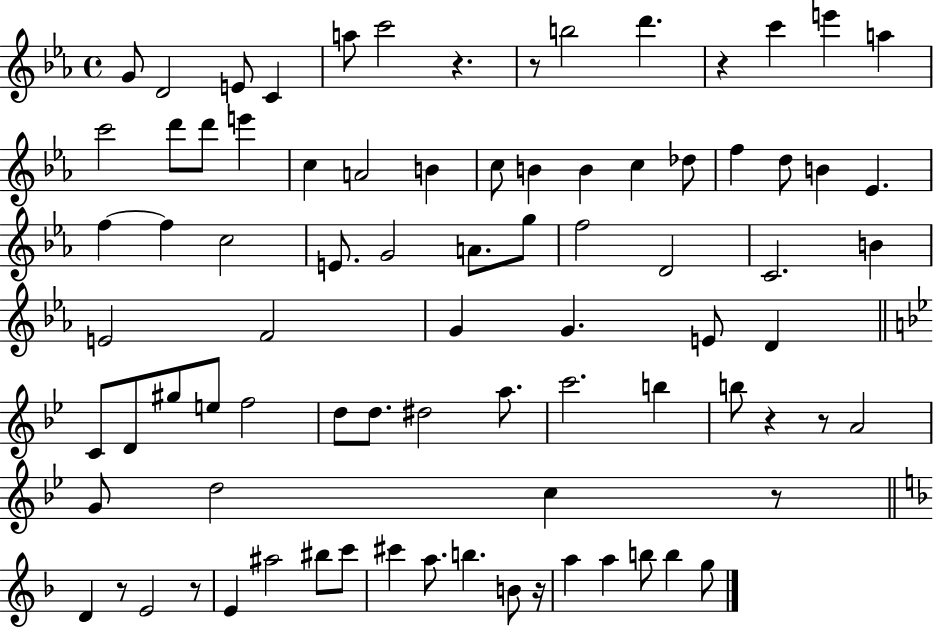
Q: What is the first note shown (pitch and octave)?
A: G4